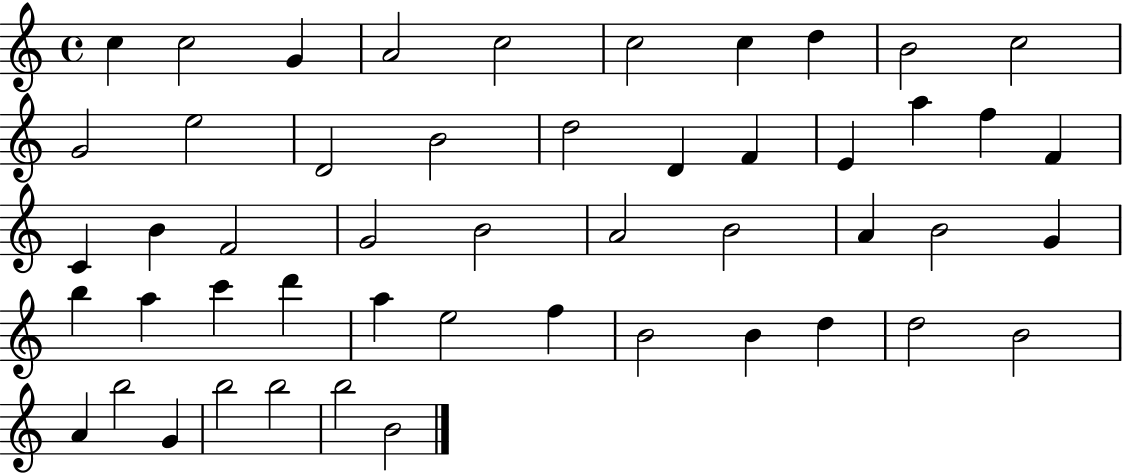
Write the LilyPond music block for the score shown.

{
  \clef treble
  \time 4/4
  \defaultTimeSignature
  \key c \major
  c''4 c''2 g'4 | a'2 c''2 | c''2 c''4 d''4 | b'2 c''2 | \break g'2 e''2 | d'2 b'2 | d''2 d'4 f'4 | e'4 a''4 f''4 f'4 | \break c'4 b'4 f'2 | g'2 b'2 | a'2 b'2 | a'4 b'2 g'4 | \break b''4 a''4 c'''4 d'''4 | a''4 e''2 f''4 | b'2 b'4 d''4 | d''2 b'2 | \break a'4 b''2 g'4 | b''2 b''2 | b''2 b'2 | \bar "|."
}